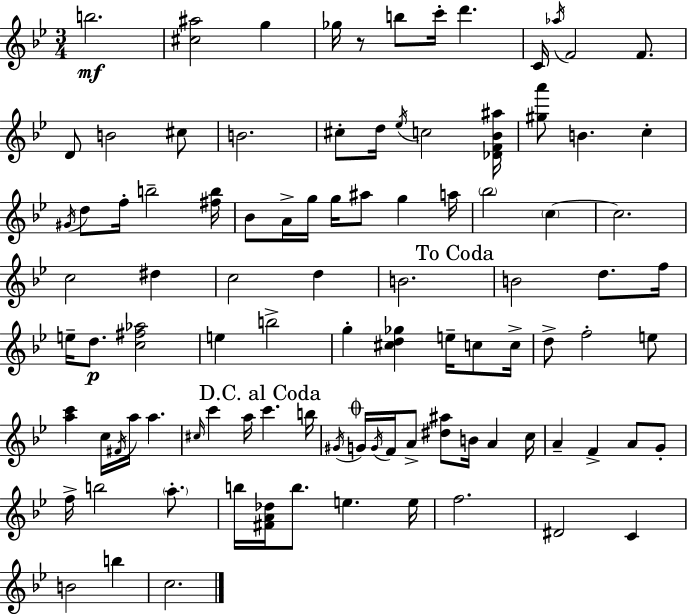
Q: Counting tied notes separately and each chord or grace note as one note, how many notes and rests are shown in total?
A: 97